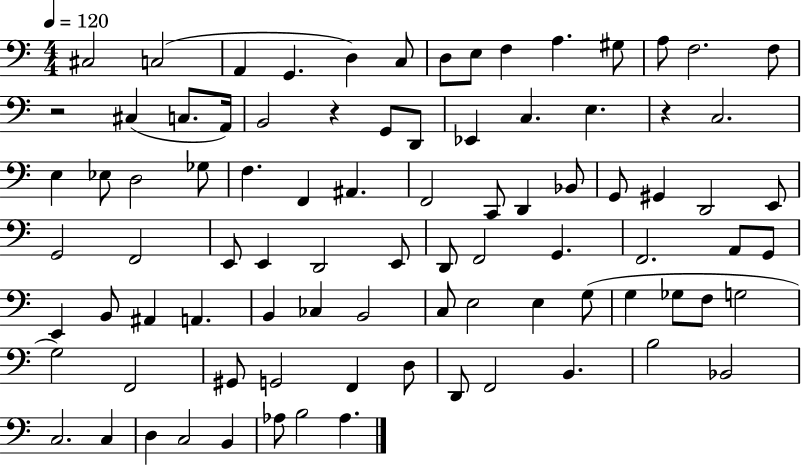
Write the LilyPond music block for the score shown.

{
  \clef bass
  \numericTimeSignature
  \time 4/4
  \key c \major
  \tempo 4 = 120
  cis2 c2( | a,4 g,4. d4) c8 | d8 e8 f4 a4. gis8 | a8 f2. f8 | \break r2 cis4( c8. a,16) | b,2 r4 g,8 d,8 | ees,4 c4. e4. | r4 c2. | \break e4 ees8 d2 ges8 | f4. f,4 ais,4. | f,2 c,8 d,4 bes,8 | g,8 gis,4 d,2 e,8 | \break g,2 f,2 | e,8 e,4 d,2 e,8 | d,8 f,2 g,4. | f,2. a,8 g,8 | \break e,4 b,8 ais,4 a,4. | b,4 ces4 b,2 | c8 e2 e4 g8( | g4 ges8 f8 g2 | \break g2) f,2 | gis,8 g,2 f,4 d8 | d,8 f,2 b,4. | b2 bes,2 | \break c2. c4 | d4 c2 b,4 | aes8 b2 aes4. | \bar "|."
}